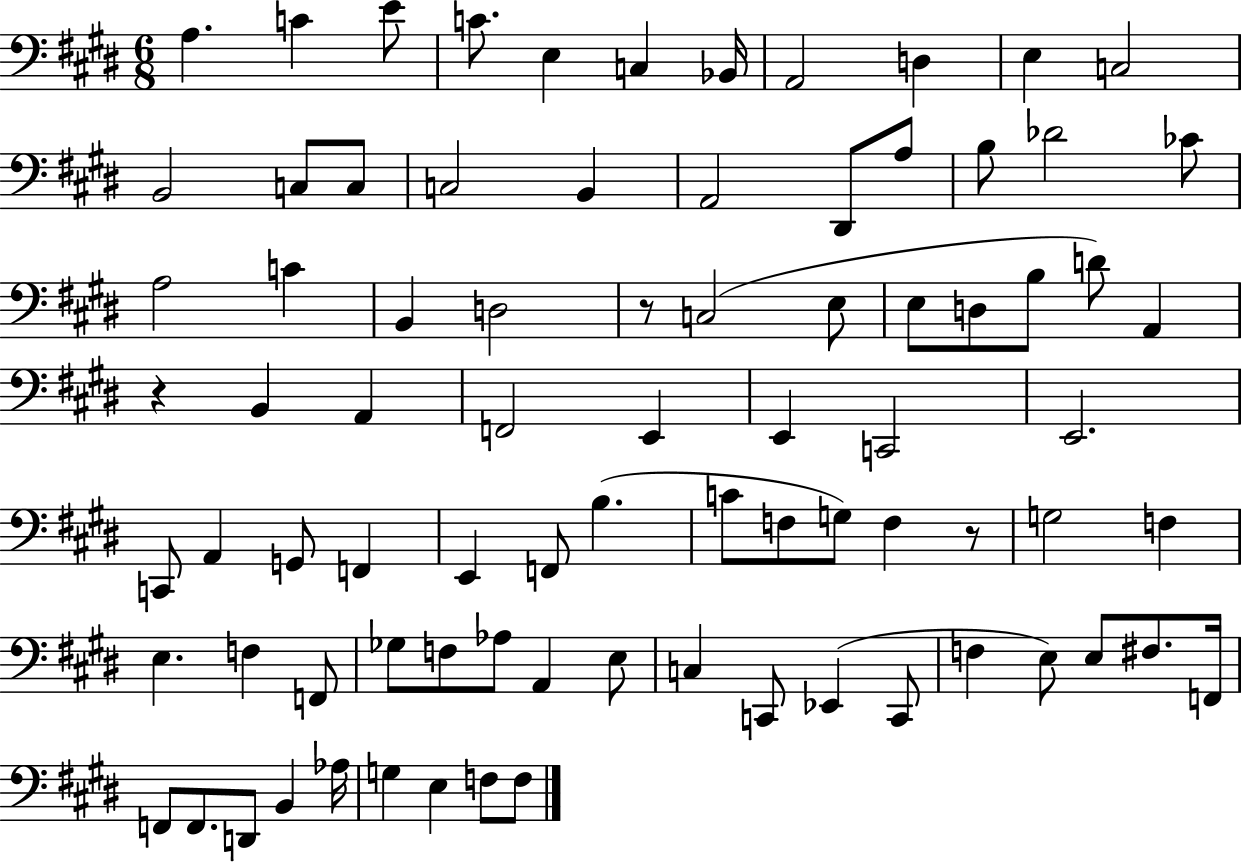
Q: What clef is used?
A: bass